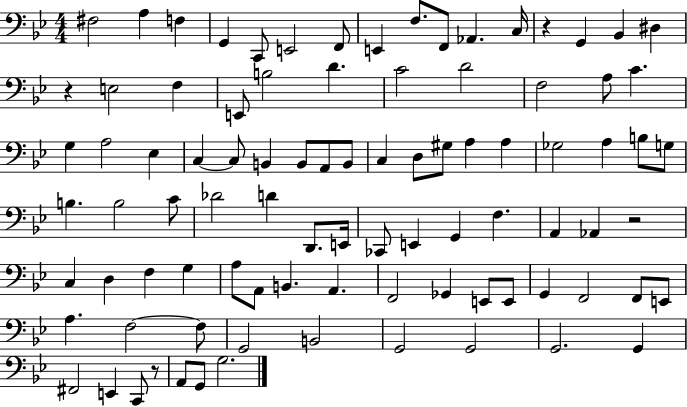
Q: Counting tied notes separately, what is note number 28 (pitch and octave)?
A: Eb3